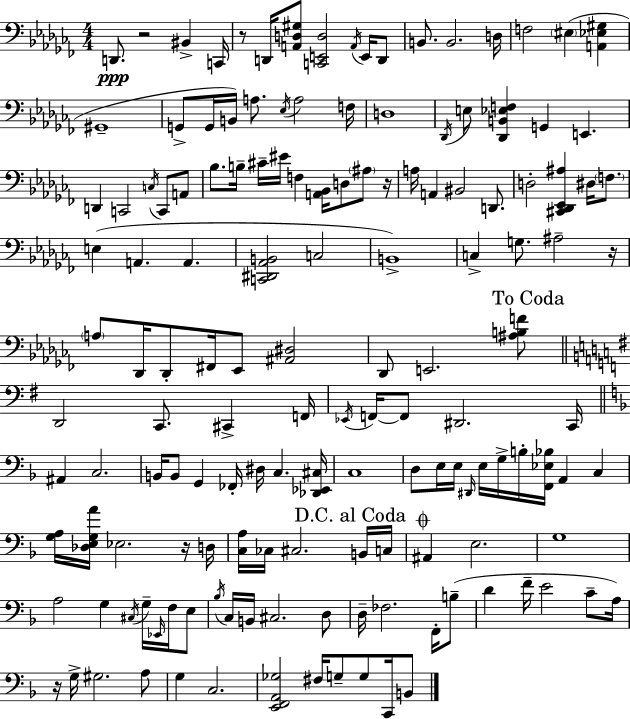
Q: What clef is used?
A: bass